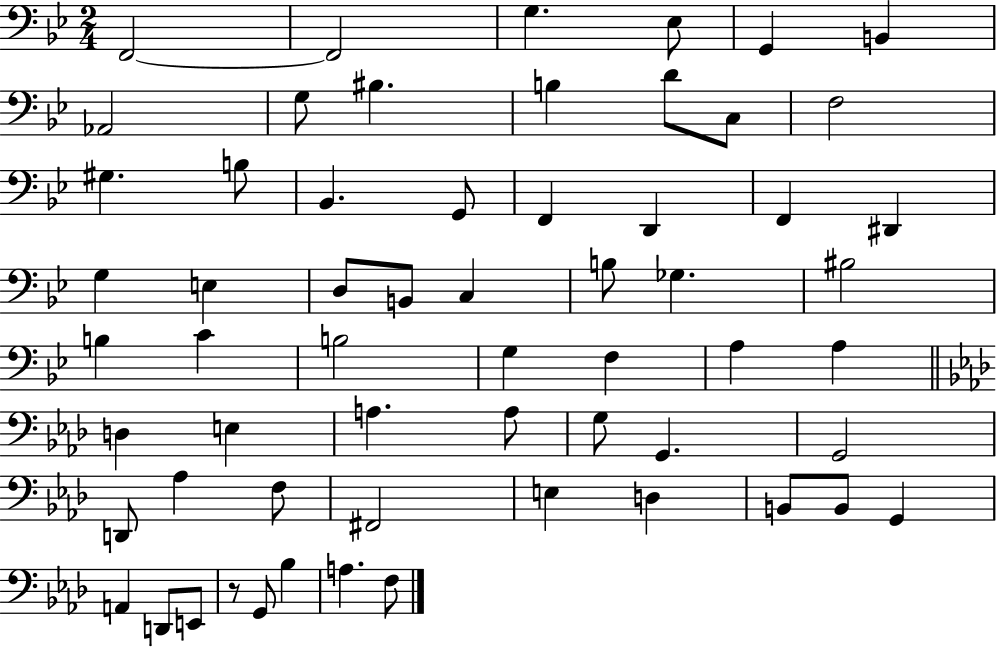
{
  \clef bass
  \numericTimeSignature
  \time 2/4
  \key bes \major
  f,2~ | f,2 | g4. ees8 | g,4 b,4 | \break aes,2 | g8 bis4. | b4 d'8 c8 | f2 | \break gis4. b8 | bes,4. g,8 | f,4 d,4 | f,4 dis,4 | \break g4 e4 | d8 b,8 c4 | b8 ges4. | bis2 | \break b4 c'4 | b2 | g4 f4 | a4 a4 | \break \bar "||" \break \key f \minor d4 e4 | a4. a8 | g8 g,4. | g,2 | \break d,8 aes4 f8 | fis,2 | e4 d4 | b,8 b,8 g,4 | \break a,4 d,8 e,8 | r8 g,8 bes4 | a4. f8 | \bar "|."
}